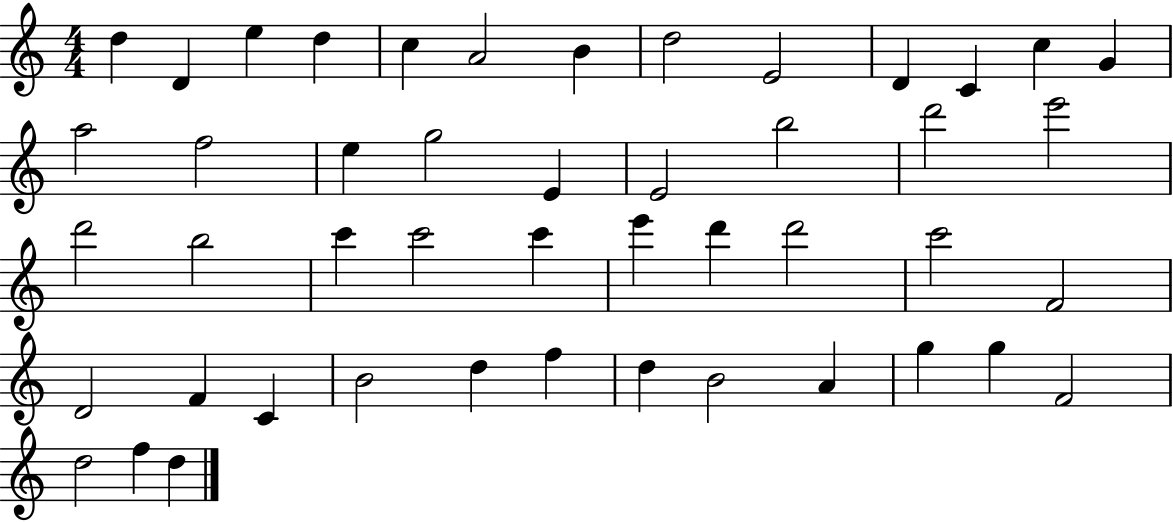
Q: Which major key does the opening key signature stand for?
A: C major